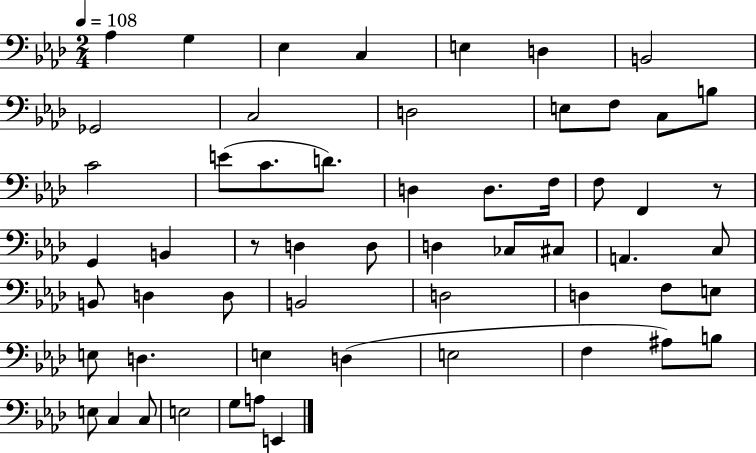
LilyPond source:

{
  \clef bass
  \numericTimeSignature
  \time 2/4
  \key aes \major
  \tempo 4 = 108
  aes4 g4 | ees4 c4 | e4 d4 | b,2 | \break ges,2 | c2 | d2 | e8 f8 c8 b8 | \break c'2 | e'8( c'8. d'8.) | d4 d8. f16 | f8 f,4 r8 | \break g,4 b,4 | r8 d4 d8 | d4 ces8 cis8 | a,4. c8 | \break b,8 d4 d8 | b,2 | d2 | d4 f8 e8 | \break e8 d4. | e4 d4( | e2 | f4 ais8) b8 | \break e8 c4 c8 | e2 | g8 a8 e,4 | \bar "|."
}